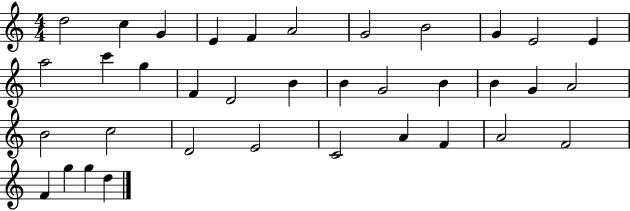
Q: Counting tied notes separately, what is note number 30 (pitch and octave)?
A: F4